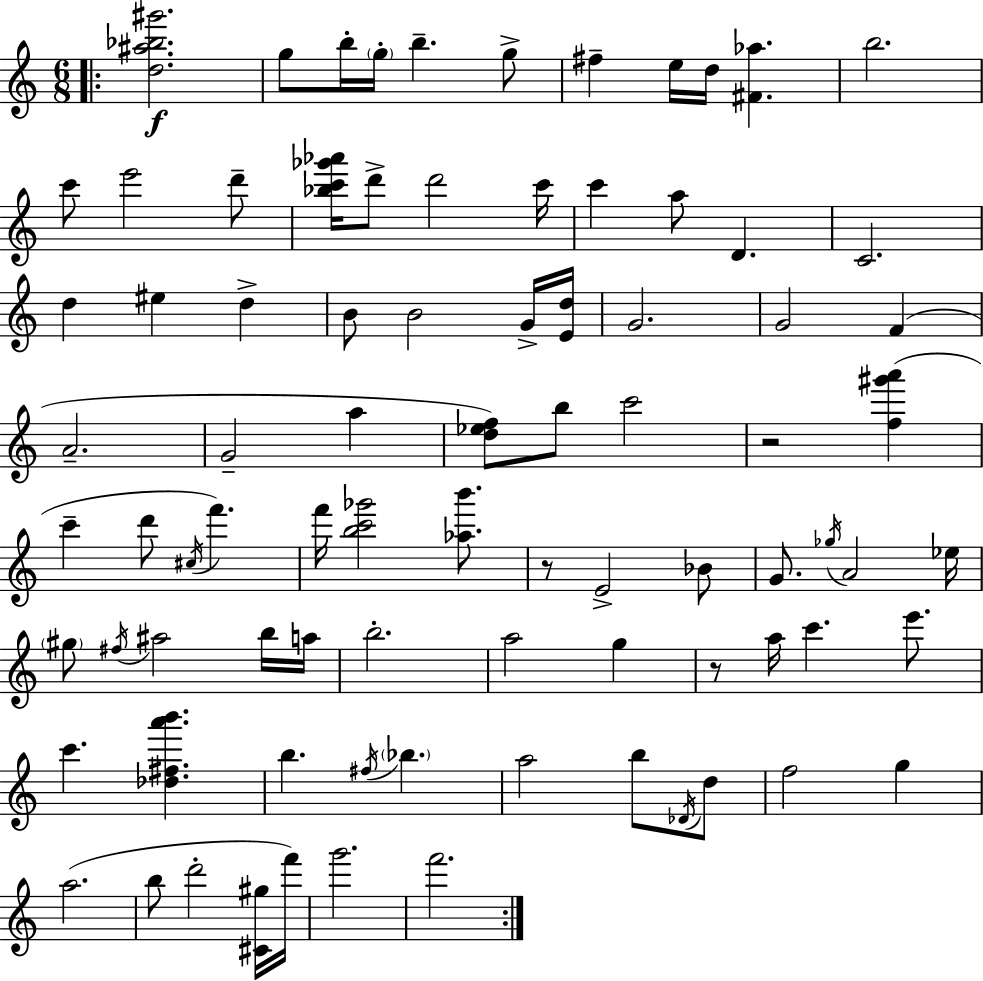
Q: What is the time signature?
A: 6/8